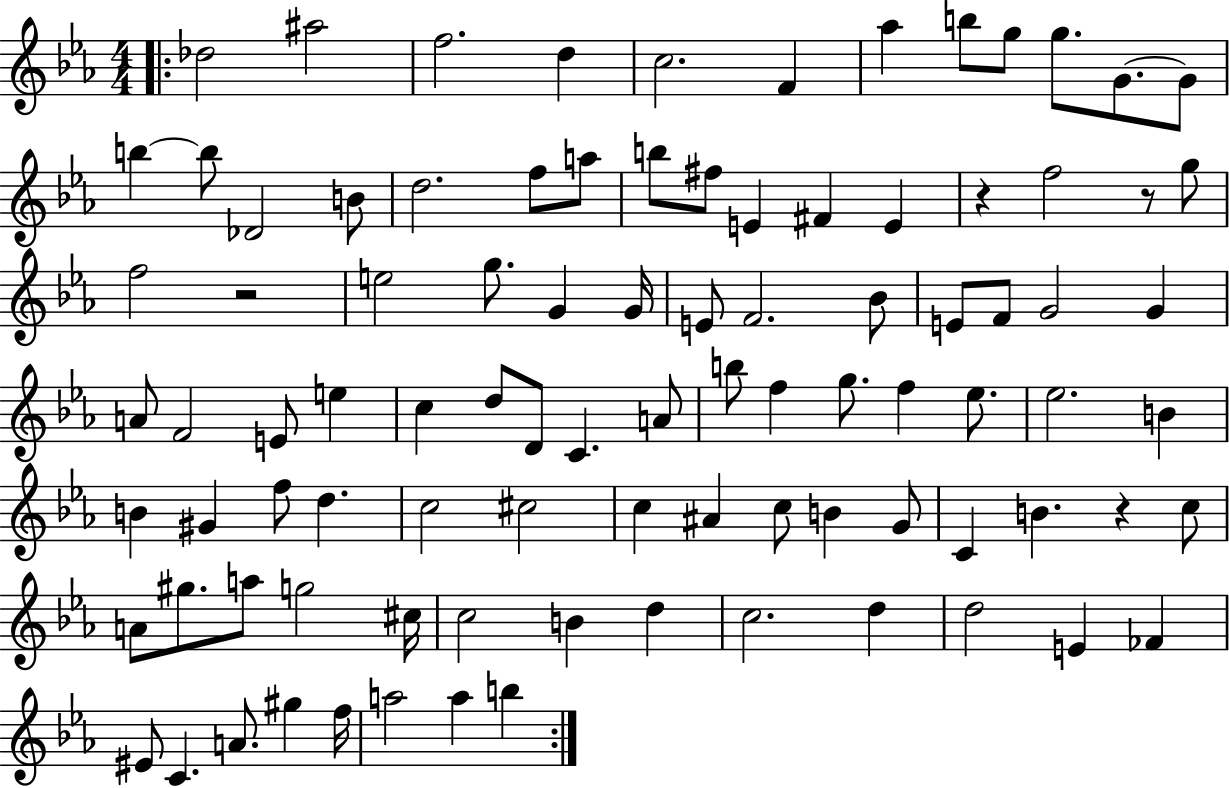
Db5/h A#5/h F5/h. D5/q C5/h. F4/q Ab5/q B5/e G5/e G5/e. G4/e. G4/e B5/q B5/e Db4/h B4/e D5/h. F5/e A5/e B5/e F#5/e E4/q F#4/q E4/q R/q F5/h R/e G5/e F5/h R/h E5/h G5/e. G4/q G4/s E4/e F4/h. Bb4/e E4/e F4/e G4/h G4/q A4/e F4/h E4/e E5/q C5/q D5/e D4/e C4/q. A4/e B5/e F5/q G5/e. F5/q Eb5/e. Eb5/h. B4/q B4/q G#4/q F5/e D5/q. C5/h C#5/h C5/q A#4/q C5/e B4/q G4/e C4/q B4/q. R/q C5/e A4/e G#5/e. A5/e G5/h C#5/s C5/h B4/q D5/q C5/h. D5/q D5/h E4/q Fb4/q E#4/e C4/q. A4/e. G#5/q F5/s A5/h A5/q B5/q